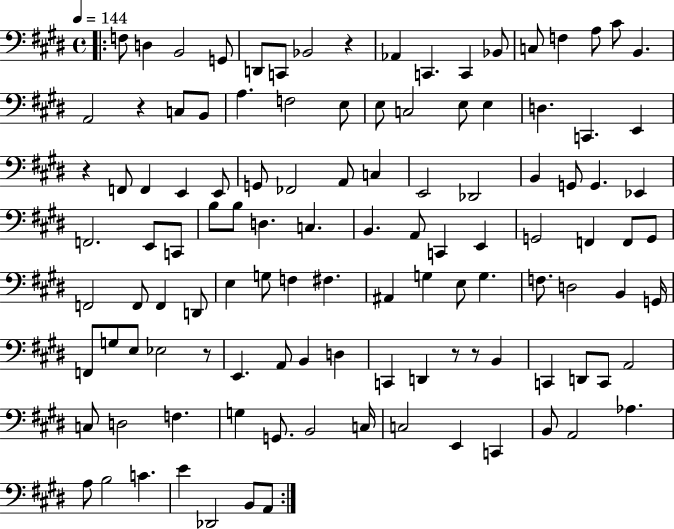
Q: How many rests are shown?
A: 6